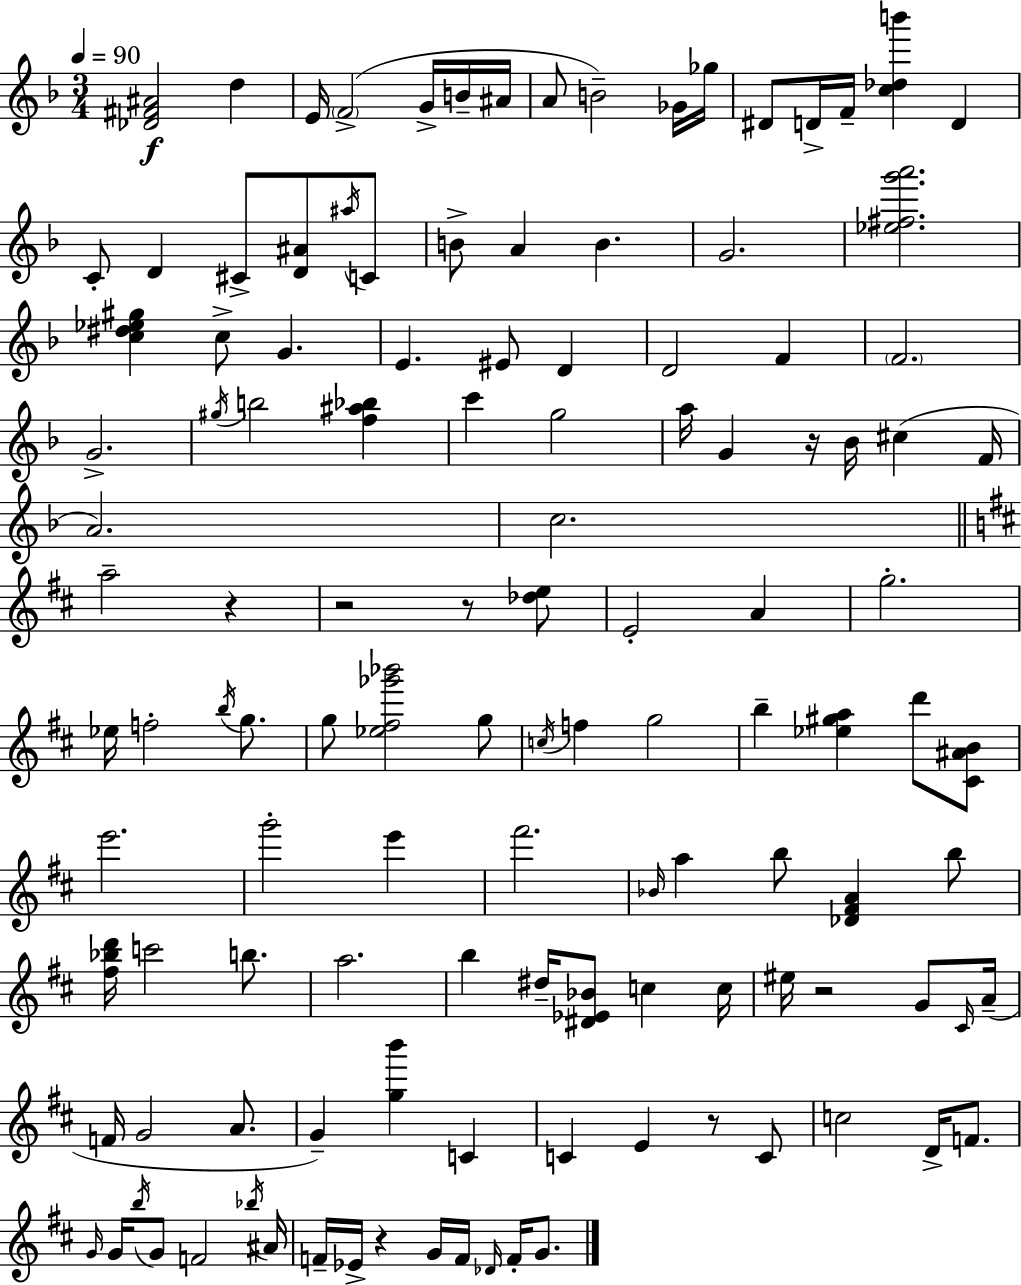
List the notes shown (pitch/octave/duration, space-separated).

[Db4,F#4,A#4]/h D5/q E4/s F4/h G4/s B4/s A#4/s A4/e B4/h Gb4/s Gb5/s D#4/e D4/s F4/s [C5,Db5,B6]/q D4/q C4/e D4/q C#4/e [D4,A#4]/e {A#5/s} C4/e B4/e A4/q B4/q. G4/h. [Eb5,F#5,G6,A6]/h. [C5,D#5,Eb5,G#5]/q C5/e G4/q. E4/q. E#4/e D4/q D4/h F4/q F4/h. G4/h. {G#5/s} B5/h [F5,A#5,Bb5]/q C6/q G5/h A5/s G4/q R/s Bb4/s C#5/q F4/s A4/h. C5/h. A5/h R/q R/h R/e [Db5,E5]/e E4/h A4/q G5/h. Eb5/s F5/h {B5/s} G5/e. G5/e [Eb5,F#5,Gb6,Bb6]/h G5/e {C5/s} F5/q G5/h B5/q [Eb5,G#5,A5]/q D6/e [C#4,A#4,B4]/e E6/h. G6/h E6/q F#6/h. {Bb4/s} A5/q B5/e [Db4,F#4,A4]/q B5/e [F#5,Bb5,D6]/s C6/h B5/e. A5/h. B5/q D#5/s [D#4,Eb4,Bb4]/e C5/q C5/s E#5/s R/h G4/e {C#4/s} A4/s F4/s G4/h A4/e. G4/q [G5,B6]/q C4/q C4/q E4/q R/e C4/e C5/h D4/s F4/e. {G4/s} G4/s {B5/s} G4/e F4/h {Bb5/s} A#4/s F4/s Eb4/s R/q G4/s F4/s {Db4/s} F4/s G4/e.